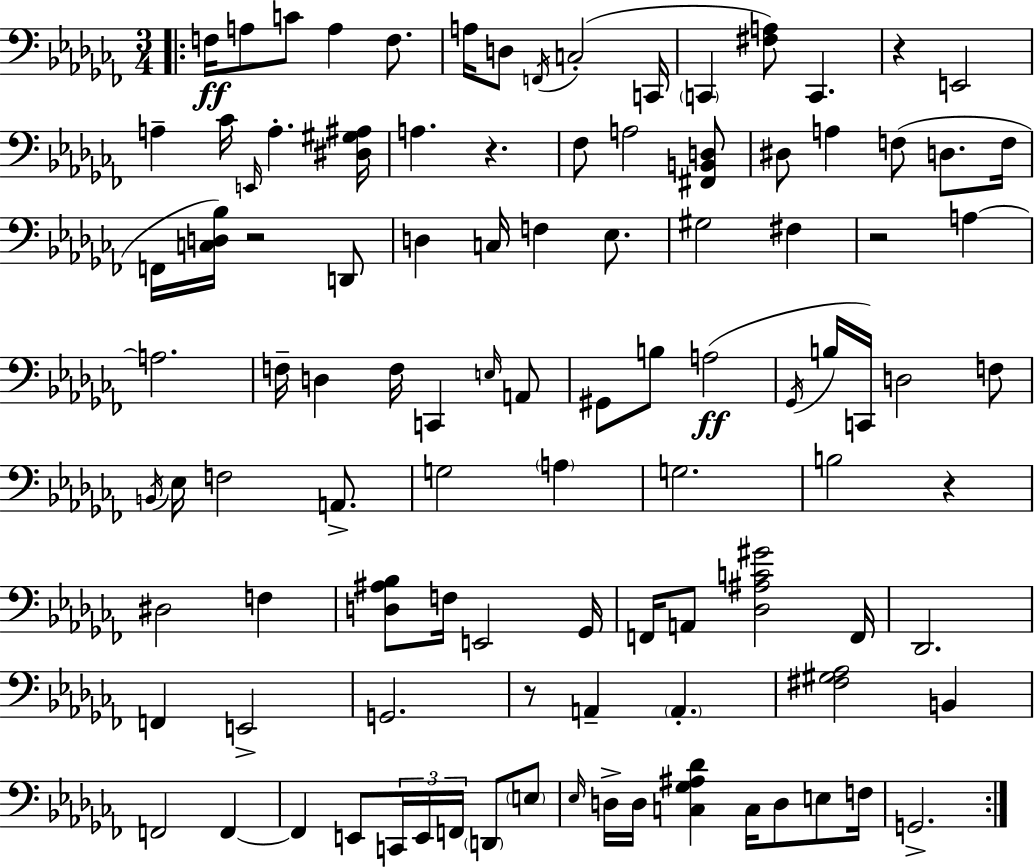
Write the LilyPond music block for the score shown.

{
  \clef bass
  \numericTimeSignature
  \time 3/4
  \key aes \minor
  \repeat volta 2 { \bar ".|:" f16\ff a8 c'8 a4 f8. | a16 d8 \acciaccatura { f,16 } c2-.( c,16 | \parenthesize c,4 <fis a>8) c,4. | r4 e,2 | \break a4-- ces'16 \grace { e,16 } a4.-. <dis gis ais>16 | a4. r4. | fes8 a2 <fis, b, d>8 | dis8 a4 f8( d8. f16 | \break f,16 <c d bes>16) r2 d,8 | d4 c16 f4 ees8. | gis2 fis4 | r2 a4~ | \break a2. | f16-- d4 f16 c,4 \grace { e16 } a,8 | gis,8 b8 a2(\ff | \acciaccatura { ges,16 } b16 c,16) d2 f8 | \break \acciaccatura { b,16 } ees16 f2 a,8.-> | g2 \parenthesize a4 | g2. | b2 r4 | \break dis2 f4 | <d ais bes>8 f16 e,2 ges,16 | f,16 a,8 <des ais c' gis'>2 f,16 | des,2. | \break f,4 e,2-> | g,2. | r8 a,4-- \parenthesize a,4.-. | <fis gis aes>2 b,4 | \break f,2 f,4~ | f,4 e,8 \tuplet 3/2 { c,16 e,16 f,16 } \parenthesize d,8 \parenthesize e8 | \grace { ees16 } d16-> d16 <c ges ais des'>4 c16 d8 e8 f16 | g,2.-> | \break }
}